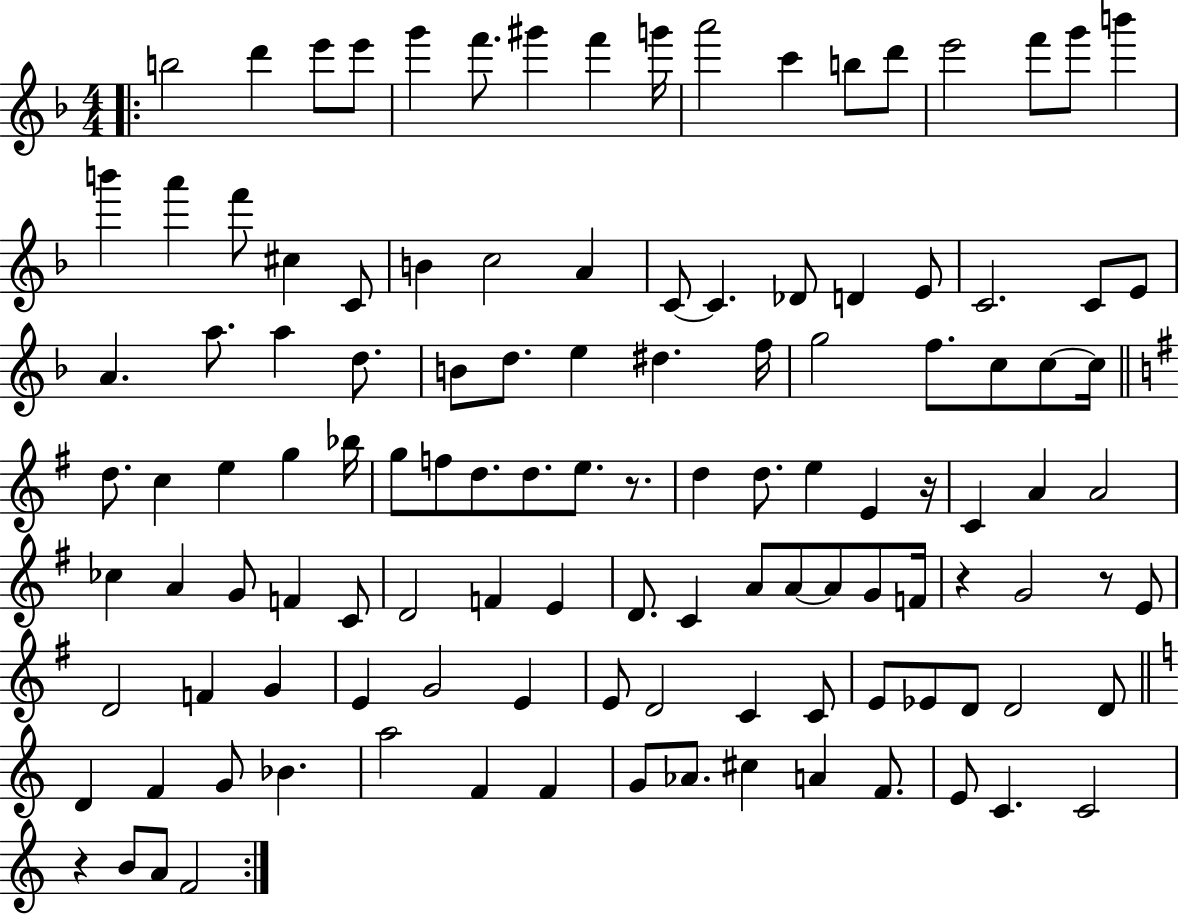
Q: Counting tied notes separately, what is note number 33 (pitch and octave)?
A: E4